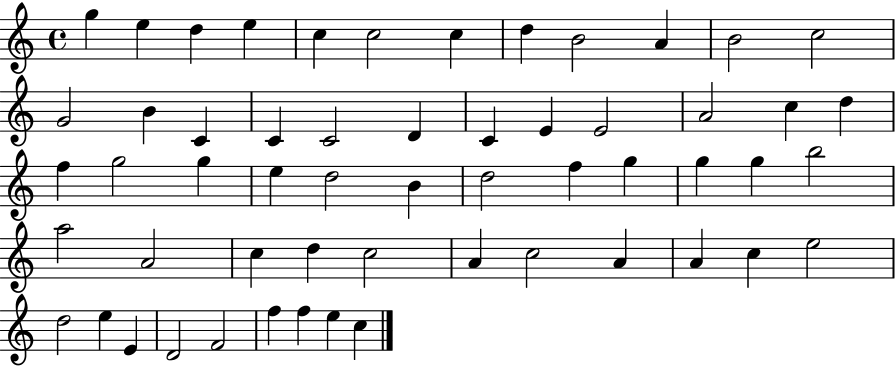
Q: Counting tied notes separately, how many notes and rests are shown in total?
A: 56